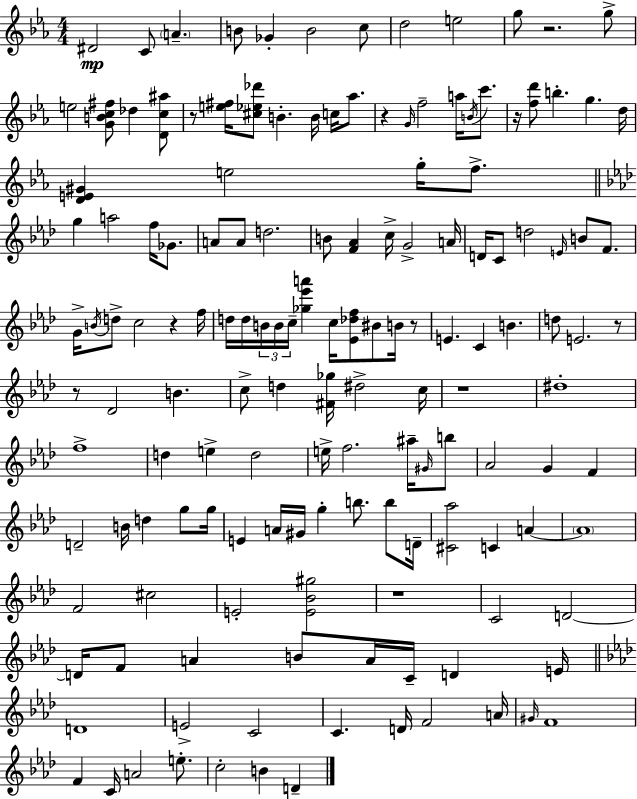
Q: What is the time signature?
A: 4/4